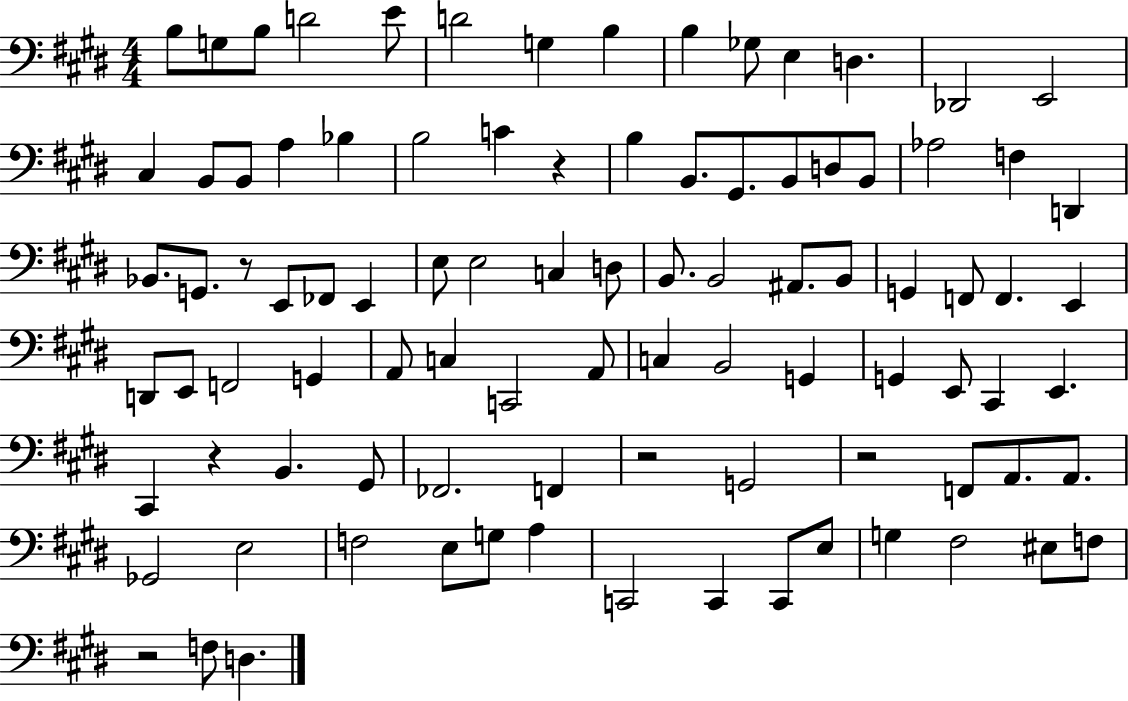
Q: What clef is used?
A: bass